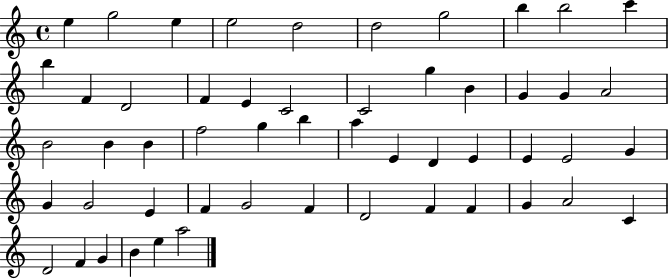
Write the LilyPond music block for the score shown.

{
  \clef treble
  \time 4/4
  \defaultTimeSignature
  \key c \major
  e''4 g''2 e''4 | e''2 d''2 | d''2 g''2 | b''4 b''2 c'''4 | \break b''4 f'4 d'2 | f'4 e'4 c'2 | c'2 g''4 b'4 | g'4 g'4 a'2 | \break b'2 b'4 b'4 | f''2 g''4 b''4 | a''4 e'4 d'4 e'4 | e'4 e'2 g'4 | \break g'4 g'2 e'4 | f'4 g'2 f'4 | d'2 f'4 f'4 | g'4 a'2 c'4 | \break d'2 f'4 g'4 | b'4 e''4 a''2 | \bar "|."
}